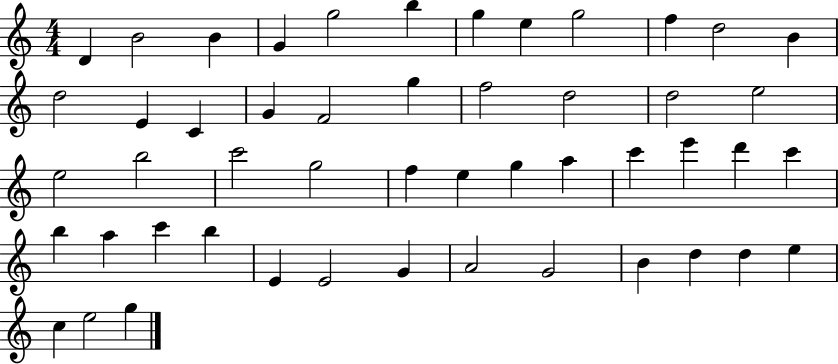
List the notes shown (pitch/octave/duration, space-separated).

D4/q B4/h B4/q G4/q G5/h B5/q G5/q E5/q G5/h F5/q D5/h B4/q D5/h E4/q C4/q G4/q F4/h G5/q F5/h D5/h D5/h E5/h E5/h B5/h C6/h G5/h F5/q E5/q G5/q A5/q C6/q E6/q D6/q C6/q B5/q A5/q C6/q B5/q E4/q E4/h G4/q A4/h G4/h B4/q D5/q D5/q E5/q C5/q E5/h G5/q